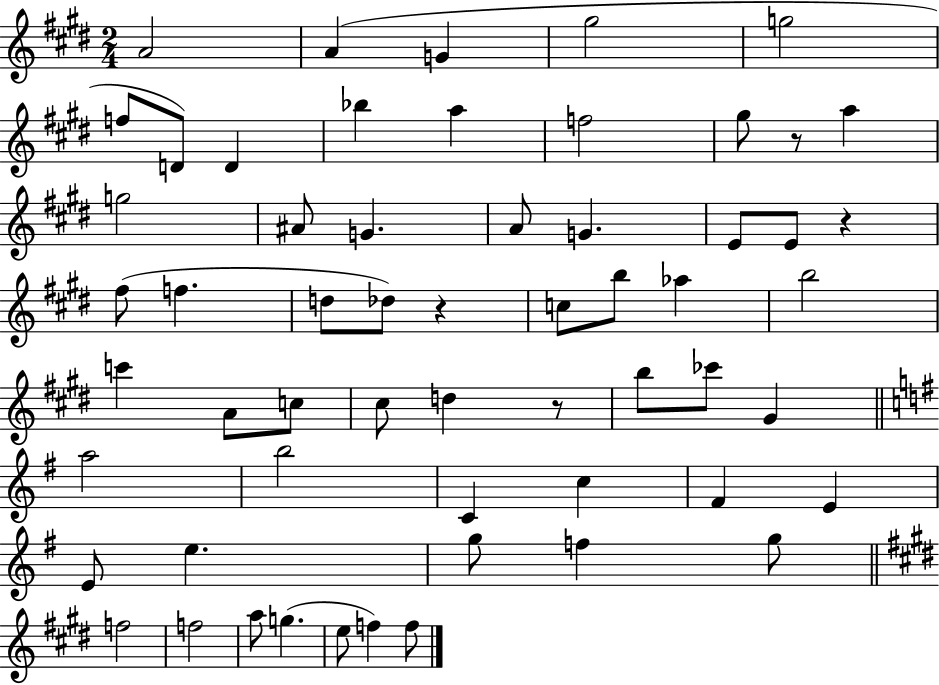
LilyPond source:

{
  \clef treble
  \numericTimeSignature
  \time 2/4
  \key e \major
  a'2 | a'4( g'4 | gis''2 | g''2 | \break f''8 d'8) d'4 | bes''4 a''4 | f''2 | gis''8 r8 a''4 | \break g''2 | ais'8 g'4. | a'8 g'4. | e'8 e'8 r4 | \break fis''8( f''4. | d''8 des''8) r4 | c''8 b''8 aes''4 | b''2 | \break c'''4 a'8 c''8 | cis''8 d''4 r8 | b''8 ces'''8 gis'4 | \bar "||" \break \key e \minor a''2 | b''2 | c'4 c''4 | fis'4 e'4 | \break e'8 e''4. | g''8 f''4 g''8 | \bar "||" \break \key e \major f''2 | f''2 | a''8 g''4.( | e''8 f''4) f''8 | \break \bar "|."
}